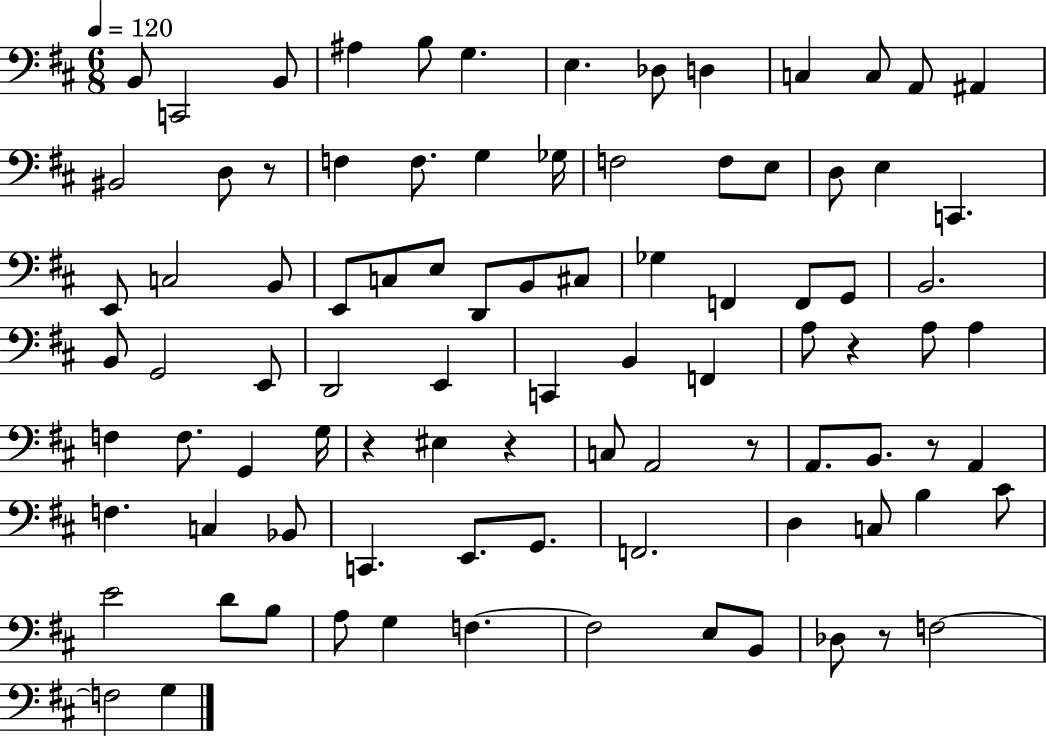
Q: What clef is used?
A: bass